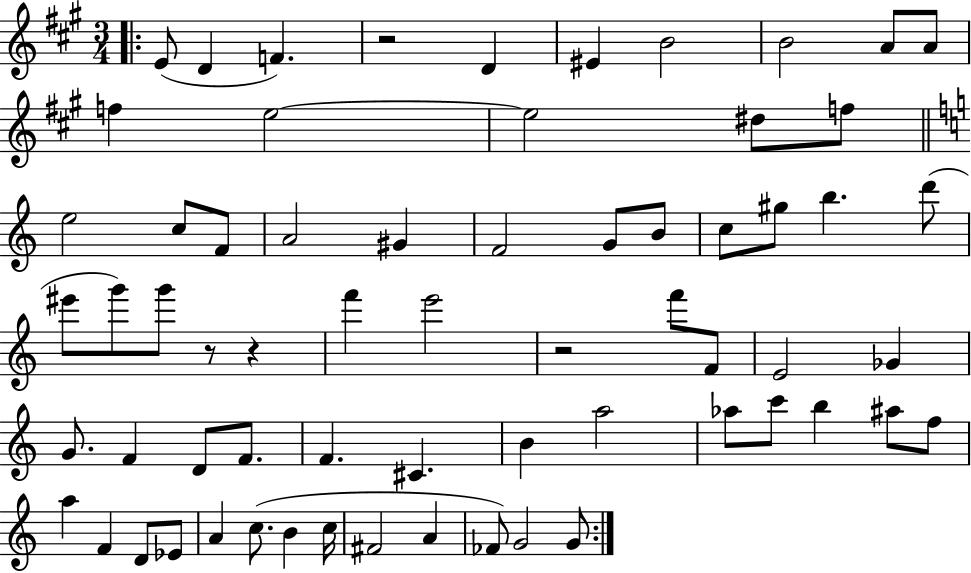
E4/e D4/q F4/q. R/h D4/q E#4/q B4/h B4/h A4/e A4/e F5/q E5/h E5/h D#5/e F5/e E5/h C5/e F4/e A4/h G#4/q F4/h G4/e B4/e C5/e G#5/e B5/q. D6/e E#6/e G6/e G6/e R/e R/q F6/q E6/h R/h F6/e F4/e E4/h Gb4/q G4/e. F4/q D4/e F4/e. F4/q. C#4/q. B4/q A5/h Ab5/e C6/e B5/q A#5/e F5/e A5/q F4/q D4/e Eb4/e A4/q C5/e. B4/q C5/s F#4/h A4/q Fb4/e G4/h G4/e